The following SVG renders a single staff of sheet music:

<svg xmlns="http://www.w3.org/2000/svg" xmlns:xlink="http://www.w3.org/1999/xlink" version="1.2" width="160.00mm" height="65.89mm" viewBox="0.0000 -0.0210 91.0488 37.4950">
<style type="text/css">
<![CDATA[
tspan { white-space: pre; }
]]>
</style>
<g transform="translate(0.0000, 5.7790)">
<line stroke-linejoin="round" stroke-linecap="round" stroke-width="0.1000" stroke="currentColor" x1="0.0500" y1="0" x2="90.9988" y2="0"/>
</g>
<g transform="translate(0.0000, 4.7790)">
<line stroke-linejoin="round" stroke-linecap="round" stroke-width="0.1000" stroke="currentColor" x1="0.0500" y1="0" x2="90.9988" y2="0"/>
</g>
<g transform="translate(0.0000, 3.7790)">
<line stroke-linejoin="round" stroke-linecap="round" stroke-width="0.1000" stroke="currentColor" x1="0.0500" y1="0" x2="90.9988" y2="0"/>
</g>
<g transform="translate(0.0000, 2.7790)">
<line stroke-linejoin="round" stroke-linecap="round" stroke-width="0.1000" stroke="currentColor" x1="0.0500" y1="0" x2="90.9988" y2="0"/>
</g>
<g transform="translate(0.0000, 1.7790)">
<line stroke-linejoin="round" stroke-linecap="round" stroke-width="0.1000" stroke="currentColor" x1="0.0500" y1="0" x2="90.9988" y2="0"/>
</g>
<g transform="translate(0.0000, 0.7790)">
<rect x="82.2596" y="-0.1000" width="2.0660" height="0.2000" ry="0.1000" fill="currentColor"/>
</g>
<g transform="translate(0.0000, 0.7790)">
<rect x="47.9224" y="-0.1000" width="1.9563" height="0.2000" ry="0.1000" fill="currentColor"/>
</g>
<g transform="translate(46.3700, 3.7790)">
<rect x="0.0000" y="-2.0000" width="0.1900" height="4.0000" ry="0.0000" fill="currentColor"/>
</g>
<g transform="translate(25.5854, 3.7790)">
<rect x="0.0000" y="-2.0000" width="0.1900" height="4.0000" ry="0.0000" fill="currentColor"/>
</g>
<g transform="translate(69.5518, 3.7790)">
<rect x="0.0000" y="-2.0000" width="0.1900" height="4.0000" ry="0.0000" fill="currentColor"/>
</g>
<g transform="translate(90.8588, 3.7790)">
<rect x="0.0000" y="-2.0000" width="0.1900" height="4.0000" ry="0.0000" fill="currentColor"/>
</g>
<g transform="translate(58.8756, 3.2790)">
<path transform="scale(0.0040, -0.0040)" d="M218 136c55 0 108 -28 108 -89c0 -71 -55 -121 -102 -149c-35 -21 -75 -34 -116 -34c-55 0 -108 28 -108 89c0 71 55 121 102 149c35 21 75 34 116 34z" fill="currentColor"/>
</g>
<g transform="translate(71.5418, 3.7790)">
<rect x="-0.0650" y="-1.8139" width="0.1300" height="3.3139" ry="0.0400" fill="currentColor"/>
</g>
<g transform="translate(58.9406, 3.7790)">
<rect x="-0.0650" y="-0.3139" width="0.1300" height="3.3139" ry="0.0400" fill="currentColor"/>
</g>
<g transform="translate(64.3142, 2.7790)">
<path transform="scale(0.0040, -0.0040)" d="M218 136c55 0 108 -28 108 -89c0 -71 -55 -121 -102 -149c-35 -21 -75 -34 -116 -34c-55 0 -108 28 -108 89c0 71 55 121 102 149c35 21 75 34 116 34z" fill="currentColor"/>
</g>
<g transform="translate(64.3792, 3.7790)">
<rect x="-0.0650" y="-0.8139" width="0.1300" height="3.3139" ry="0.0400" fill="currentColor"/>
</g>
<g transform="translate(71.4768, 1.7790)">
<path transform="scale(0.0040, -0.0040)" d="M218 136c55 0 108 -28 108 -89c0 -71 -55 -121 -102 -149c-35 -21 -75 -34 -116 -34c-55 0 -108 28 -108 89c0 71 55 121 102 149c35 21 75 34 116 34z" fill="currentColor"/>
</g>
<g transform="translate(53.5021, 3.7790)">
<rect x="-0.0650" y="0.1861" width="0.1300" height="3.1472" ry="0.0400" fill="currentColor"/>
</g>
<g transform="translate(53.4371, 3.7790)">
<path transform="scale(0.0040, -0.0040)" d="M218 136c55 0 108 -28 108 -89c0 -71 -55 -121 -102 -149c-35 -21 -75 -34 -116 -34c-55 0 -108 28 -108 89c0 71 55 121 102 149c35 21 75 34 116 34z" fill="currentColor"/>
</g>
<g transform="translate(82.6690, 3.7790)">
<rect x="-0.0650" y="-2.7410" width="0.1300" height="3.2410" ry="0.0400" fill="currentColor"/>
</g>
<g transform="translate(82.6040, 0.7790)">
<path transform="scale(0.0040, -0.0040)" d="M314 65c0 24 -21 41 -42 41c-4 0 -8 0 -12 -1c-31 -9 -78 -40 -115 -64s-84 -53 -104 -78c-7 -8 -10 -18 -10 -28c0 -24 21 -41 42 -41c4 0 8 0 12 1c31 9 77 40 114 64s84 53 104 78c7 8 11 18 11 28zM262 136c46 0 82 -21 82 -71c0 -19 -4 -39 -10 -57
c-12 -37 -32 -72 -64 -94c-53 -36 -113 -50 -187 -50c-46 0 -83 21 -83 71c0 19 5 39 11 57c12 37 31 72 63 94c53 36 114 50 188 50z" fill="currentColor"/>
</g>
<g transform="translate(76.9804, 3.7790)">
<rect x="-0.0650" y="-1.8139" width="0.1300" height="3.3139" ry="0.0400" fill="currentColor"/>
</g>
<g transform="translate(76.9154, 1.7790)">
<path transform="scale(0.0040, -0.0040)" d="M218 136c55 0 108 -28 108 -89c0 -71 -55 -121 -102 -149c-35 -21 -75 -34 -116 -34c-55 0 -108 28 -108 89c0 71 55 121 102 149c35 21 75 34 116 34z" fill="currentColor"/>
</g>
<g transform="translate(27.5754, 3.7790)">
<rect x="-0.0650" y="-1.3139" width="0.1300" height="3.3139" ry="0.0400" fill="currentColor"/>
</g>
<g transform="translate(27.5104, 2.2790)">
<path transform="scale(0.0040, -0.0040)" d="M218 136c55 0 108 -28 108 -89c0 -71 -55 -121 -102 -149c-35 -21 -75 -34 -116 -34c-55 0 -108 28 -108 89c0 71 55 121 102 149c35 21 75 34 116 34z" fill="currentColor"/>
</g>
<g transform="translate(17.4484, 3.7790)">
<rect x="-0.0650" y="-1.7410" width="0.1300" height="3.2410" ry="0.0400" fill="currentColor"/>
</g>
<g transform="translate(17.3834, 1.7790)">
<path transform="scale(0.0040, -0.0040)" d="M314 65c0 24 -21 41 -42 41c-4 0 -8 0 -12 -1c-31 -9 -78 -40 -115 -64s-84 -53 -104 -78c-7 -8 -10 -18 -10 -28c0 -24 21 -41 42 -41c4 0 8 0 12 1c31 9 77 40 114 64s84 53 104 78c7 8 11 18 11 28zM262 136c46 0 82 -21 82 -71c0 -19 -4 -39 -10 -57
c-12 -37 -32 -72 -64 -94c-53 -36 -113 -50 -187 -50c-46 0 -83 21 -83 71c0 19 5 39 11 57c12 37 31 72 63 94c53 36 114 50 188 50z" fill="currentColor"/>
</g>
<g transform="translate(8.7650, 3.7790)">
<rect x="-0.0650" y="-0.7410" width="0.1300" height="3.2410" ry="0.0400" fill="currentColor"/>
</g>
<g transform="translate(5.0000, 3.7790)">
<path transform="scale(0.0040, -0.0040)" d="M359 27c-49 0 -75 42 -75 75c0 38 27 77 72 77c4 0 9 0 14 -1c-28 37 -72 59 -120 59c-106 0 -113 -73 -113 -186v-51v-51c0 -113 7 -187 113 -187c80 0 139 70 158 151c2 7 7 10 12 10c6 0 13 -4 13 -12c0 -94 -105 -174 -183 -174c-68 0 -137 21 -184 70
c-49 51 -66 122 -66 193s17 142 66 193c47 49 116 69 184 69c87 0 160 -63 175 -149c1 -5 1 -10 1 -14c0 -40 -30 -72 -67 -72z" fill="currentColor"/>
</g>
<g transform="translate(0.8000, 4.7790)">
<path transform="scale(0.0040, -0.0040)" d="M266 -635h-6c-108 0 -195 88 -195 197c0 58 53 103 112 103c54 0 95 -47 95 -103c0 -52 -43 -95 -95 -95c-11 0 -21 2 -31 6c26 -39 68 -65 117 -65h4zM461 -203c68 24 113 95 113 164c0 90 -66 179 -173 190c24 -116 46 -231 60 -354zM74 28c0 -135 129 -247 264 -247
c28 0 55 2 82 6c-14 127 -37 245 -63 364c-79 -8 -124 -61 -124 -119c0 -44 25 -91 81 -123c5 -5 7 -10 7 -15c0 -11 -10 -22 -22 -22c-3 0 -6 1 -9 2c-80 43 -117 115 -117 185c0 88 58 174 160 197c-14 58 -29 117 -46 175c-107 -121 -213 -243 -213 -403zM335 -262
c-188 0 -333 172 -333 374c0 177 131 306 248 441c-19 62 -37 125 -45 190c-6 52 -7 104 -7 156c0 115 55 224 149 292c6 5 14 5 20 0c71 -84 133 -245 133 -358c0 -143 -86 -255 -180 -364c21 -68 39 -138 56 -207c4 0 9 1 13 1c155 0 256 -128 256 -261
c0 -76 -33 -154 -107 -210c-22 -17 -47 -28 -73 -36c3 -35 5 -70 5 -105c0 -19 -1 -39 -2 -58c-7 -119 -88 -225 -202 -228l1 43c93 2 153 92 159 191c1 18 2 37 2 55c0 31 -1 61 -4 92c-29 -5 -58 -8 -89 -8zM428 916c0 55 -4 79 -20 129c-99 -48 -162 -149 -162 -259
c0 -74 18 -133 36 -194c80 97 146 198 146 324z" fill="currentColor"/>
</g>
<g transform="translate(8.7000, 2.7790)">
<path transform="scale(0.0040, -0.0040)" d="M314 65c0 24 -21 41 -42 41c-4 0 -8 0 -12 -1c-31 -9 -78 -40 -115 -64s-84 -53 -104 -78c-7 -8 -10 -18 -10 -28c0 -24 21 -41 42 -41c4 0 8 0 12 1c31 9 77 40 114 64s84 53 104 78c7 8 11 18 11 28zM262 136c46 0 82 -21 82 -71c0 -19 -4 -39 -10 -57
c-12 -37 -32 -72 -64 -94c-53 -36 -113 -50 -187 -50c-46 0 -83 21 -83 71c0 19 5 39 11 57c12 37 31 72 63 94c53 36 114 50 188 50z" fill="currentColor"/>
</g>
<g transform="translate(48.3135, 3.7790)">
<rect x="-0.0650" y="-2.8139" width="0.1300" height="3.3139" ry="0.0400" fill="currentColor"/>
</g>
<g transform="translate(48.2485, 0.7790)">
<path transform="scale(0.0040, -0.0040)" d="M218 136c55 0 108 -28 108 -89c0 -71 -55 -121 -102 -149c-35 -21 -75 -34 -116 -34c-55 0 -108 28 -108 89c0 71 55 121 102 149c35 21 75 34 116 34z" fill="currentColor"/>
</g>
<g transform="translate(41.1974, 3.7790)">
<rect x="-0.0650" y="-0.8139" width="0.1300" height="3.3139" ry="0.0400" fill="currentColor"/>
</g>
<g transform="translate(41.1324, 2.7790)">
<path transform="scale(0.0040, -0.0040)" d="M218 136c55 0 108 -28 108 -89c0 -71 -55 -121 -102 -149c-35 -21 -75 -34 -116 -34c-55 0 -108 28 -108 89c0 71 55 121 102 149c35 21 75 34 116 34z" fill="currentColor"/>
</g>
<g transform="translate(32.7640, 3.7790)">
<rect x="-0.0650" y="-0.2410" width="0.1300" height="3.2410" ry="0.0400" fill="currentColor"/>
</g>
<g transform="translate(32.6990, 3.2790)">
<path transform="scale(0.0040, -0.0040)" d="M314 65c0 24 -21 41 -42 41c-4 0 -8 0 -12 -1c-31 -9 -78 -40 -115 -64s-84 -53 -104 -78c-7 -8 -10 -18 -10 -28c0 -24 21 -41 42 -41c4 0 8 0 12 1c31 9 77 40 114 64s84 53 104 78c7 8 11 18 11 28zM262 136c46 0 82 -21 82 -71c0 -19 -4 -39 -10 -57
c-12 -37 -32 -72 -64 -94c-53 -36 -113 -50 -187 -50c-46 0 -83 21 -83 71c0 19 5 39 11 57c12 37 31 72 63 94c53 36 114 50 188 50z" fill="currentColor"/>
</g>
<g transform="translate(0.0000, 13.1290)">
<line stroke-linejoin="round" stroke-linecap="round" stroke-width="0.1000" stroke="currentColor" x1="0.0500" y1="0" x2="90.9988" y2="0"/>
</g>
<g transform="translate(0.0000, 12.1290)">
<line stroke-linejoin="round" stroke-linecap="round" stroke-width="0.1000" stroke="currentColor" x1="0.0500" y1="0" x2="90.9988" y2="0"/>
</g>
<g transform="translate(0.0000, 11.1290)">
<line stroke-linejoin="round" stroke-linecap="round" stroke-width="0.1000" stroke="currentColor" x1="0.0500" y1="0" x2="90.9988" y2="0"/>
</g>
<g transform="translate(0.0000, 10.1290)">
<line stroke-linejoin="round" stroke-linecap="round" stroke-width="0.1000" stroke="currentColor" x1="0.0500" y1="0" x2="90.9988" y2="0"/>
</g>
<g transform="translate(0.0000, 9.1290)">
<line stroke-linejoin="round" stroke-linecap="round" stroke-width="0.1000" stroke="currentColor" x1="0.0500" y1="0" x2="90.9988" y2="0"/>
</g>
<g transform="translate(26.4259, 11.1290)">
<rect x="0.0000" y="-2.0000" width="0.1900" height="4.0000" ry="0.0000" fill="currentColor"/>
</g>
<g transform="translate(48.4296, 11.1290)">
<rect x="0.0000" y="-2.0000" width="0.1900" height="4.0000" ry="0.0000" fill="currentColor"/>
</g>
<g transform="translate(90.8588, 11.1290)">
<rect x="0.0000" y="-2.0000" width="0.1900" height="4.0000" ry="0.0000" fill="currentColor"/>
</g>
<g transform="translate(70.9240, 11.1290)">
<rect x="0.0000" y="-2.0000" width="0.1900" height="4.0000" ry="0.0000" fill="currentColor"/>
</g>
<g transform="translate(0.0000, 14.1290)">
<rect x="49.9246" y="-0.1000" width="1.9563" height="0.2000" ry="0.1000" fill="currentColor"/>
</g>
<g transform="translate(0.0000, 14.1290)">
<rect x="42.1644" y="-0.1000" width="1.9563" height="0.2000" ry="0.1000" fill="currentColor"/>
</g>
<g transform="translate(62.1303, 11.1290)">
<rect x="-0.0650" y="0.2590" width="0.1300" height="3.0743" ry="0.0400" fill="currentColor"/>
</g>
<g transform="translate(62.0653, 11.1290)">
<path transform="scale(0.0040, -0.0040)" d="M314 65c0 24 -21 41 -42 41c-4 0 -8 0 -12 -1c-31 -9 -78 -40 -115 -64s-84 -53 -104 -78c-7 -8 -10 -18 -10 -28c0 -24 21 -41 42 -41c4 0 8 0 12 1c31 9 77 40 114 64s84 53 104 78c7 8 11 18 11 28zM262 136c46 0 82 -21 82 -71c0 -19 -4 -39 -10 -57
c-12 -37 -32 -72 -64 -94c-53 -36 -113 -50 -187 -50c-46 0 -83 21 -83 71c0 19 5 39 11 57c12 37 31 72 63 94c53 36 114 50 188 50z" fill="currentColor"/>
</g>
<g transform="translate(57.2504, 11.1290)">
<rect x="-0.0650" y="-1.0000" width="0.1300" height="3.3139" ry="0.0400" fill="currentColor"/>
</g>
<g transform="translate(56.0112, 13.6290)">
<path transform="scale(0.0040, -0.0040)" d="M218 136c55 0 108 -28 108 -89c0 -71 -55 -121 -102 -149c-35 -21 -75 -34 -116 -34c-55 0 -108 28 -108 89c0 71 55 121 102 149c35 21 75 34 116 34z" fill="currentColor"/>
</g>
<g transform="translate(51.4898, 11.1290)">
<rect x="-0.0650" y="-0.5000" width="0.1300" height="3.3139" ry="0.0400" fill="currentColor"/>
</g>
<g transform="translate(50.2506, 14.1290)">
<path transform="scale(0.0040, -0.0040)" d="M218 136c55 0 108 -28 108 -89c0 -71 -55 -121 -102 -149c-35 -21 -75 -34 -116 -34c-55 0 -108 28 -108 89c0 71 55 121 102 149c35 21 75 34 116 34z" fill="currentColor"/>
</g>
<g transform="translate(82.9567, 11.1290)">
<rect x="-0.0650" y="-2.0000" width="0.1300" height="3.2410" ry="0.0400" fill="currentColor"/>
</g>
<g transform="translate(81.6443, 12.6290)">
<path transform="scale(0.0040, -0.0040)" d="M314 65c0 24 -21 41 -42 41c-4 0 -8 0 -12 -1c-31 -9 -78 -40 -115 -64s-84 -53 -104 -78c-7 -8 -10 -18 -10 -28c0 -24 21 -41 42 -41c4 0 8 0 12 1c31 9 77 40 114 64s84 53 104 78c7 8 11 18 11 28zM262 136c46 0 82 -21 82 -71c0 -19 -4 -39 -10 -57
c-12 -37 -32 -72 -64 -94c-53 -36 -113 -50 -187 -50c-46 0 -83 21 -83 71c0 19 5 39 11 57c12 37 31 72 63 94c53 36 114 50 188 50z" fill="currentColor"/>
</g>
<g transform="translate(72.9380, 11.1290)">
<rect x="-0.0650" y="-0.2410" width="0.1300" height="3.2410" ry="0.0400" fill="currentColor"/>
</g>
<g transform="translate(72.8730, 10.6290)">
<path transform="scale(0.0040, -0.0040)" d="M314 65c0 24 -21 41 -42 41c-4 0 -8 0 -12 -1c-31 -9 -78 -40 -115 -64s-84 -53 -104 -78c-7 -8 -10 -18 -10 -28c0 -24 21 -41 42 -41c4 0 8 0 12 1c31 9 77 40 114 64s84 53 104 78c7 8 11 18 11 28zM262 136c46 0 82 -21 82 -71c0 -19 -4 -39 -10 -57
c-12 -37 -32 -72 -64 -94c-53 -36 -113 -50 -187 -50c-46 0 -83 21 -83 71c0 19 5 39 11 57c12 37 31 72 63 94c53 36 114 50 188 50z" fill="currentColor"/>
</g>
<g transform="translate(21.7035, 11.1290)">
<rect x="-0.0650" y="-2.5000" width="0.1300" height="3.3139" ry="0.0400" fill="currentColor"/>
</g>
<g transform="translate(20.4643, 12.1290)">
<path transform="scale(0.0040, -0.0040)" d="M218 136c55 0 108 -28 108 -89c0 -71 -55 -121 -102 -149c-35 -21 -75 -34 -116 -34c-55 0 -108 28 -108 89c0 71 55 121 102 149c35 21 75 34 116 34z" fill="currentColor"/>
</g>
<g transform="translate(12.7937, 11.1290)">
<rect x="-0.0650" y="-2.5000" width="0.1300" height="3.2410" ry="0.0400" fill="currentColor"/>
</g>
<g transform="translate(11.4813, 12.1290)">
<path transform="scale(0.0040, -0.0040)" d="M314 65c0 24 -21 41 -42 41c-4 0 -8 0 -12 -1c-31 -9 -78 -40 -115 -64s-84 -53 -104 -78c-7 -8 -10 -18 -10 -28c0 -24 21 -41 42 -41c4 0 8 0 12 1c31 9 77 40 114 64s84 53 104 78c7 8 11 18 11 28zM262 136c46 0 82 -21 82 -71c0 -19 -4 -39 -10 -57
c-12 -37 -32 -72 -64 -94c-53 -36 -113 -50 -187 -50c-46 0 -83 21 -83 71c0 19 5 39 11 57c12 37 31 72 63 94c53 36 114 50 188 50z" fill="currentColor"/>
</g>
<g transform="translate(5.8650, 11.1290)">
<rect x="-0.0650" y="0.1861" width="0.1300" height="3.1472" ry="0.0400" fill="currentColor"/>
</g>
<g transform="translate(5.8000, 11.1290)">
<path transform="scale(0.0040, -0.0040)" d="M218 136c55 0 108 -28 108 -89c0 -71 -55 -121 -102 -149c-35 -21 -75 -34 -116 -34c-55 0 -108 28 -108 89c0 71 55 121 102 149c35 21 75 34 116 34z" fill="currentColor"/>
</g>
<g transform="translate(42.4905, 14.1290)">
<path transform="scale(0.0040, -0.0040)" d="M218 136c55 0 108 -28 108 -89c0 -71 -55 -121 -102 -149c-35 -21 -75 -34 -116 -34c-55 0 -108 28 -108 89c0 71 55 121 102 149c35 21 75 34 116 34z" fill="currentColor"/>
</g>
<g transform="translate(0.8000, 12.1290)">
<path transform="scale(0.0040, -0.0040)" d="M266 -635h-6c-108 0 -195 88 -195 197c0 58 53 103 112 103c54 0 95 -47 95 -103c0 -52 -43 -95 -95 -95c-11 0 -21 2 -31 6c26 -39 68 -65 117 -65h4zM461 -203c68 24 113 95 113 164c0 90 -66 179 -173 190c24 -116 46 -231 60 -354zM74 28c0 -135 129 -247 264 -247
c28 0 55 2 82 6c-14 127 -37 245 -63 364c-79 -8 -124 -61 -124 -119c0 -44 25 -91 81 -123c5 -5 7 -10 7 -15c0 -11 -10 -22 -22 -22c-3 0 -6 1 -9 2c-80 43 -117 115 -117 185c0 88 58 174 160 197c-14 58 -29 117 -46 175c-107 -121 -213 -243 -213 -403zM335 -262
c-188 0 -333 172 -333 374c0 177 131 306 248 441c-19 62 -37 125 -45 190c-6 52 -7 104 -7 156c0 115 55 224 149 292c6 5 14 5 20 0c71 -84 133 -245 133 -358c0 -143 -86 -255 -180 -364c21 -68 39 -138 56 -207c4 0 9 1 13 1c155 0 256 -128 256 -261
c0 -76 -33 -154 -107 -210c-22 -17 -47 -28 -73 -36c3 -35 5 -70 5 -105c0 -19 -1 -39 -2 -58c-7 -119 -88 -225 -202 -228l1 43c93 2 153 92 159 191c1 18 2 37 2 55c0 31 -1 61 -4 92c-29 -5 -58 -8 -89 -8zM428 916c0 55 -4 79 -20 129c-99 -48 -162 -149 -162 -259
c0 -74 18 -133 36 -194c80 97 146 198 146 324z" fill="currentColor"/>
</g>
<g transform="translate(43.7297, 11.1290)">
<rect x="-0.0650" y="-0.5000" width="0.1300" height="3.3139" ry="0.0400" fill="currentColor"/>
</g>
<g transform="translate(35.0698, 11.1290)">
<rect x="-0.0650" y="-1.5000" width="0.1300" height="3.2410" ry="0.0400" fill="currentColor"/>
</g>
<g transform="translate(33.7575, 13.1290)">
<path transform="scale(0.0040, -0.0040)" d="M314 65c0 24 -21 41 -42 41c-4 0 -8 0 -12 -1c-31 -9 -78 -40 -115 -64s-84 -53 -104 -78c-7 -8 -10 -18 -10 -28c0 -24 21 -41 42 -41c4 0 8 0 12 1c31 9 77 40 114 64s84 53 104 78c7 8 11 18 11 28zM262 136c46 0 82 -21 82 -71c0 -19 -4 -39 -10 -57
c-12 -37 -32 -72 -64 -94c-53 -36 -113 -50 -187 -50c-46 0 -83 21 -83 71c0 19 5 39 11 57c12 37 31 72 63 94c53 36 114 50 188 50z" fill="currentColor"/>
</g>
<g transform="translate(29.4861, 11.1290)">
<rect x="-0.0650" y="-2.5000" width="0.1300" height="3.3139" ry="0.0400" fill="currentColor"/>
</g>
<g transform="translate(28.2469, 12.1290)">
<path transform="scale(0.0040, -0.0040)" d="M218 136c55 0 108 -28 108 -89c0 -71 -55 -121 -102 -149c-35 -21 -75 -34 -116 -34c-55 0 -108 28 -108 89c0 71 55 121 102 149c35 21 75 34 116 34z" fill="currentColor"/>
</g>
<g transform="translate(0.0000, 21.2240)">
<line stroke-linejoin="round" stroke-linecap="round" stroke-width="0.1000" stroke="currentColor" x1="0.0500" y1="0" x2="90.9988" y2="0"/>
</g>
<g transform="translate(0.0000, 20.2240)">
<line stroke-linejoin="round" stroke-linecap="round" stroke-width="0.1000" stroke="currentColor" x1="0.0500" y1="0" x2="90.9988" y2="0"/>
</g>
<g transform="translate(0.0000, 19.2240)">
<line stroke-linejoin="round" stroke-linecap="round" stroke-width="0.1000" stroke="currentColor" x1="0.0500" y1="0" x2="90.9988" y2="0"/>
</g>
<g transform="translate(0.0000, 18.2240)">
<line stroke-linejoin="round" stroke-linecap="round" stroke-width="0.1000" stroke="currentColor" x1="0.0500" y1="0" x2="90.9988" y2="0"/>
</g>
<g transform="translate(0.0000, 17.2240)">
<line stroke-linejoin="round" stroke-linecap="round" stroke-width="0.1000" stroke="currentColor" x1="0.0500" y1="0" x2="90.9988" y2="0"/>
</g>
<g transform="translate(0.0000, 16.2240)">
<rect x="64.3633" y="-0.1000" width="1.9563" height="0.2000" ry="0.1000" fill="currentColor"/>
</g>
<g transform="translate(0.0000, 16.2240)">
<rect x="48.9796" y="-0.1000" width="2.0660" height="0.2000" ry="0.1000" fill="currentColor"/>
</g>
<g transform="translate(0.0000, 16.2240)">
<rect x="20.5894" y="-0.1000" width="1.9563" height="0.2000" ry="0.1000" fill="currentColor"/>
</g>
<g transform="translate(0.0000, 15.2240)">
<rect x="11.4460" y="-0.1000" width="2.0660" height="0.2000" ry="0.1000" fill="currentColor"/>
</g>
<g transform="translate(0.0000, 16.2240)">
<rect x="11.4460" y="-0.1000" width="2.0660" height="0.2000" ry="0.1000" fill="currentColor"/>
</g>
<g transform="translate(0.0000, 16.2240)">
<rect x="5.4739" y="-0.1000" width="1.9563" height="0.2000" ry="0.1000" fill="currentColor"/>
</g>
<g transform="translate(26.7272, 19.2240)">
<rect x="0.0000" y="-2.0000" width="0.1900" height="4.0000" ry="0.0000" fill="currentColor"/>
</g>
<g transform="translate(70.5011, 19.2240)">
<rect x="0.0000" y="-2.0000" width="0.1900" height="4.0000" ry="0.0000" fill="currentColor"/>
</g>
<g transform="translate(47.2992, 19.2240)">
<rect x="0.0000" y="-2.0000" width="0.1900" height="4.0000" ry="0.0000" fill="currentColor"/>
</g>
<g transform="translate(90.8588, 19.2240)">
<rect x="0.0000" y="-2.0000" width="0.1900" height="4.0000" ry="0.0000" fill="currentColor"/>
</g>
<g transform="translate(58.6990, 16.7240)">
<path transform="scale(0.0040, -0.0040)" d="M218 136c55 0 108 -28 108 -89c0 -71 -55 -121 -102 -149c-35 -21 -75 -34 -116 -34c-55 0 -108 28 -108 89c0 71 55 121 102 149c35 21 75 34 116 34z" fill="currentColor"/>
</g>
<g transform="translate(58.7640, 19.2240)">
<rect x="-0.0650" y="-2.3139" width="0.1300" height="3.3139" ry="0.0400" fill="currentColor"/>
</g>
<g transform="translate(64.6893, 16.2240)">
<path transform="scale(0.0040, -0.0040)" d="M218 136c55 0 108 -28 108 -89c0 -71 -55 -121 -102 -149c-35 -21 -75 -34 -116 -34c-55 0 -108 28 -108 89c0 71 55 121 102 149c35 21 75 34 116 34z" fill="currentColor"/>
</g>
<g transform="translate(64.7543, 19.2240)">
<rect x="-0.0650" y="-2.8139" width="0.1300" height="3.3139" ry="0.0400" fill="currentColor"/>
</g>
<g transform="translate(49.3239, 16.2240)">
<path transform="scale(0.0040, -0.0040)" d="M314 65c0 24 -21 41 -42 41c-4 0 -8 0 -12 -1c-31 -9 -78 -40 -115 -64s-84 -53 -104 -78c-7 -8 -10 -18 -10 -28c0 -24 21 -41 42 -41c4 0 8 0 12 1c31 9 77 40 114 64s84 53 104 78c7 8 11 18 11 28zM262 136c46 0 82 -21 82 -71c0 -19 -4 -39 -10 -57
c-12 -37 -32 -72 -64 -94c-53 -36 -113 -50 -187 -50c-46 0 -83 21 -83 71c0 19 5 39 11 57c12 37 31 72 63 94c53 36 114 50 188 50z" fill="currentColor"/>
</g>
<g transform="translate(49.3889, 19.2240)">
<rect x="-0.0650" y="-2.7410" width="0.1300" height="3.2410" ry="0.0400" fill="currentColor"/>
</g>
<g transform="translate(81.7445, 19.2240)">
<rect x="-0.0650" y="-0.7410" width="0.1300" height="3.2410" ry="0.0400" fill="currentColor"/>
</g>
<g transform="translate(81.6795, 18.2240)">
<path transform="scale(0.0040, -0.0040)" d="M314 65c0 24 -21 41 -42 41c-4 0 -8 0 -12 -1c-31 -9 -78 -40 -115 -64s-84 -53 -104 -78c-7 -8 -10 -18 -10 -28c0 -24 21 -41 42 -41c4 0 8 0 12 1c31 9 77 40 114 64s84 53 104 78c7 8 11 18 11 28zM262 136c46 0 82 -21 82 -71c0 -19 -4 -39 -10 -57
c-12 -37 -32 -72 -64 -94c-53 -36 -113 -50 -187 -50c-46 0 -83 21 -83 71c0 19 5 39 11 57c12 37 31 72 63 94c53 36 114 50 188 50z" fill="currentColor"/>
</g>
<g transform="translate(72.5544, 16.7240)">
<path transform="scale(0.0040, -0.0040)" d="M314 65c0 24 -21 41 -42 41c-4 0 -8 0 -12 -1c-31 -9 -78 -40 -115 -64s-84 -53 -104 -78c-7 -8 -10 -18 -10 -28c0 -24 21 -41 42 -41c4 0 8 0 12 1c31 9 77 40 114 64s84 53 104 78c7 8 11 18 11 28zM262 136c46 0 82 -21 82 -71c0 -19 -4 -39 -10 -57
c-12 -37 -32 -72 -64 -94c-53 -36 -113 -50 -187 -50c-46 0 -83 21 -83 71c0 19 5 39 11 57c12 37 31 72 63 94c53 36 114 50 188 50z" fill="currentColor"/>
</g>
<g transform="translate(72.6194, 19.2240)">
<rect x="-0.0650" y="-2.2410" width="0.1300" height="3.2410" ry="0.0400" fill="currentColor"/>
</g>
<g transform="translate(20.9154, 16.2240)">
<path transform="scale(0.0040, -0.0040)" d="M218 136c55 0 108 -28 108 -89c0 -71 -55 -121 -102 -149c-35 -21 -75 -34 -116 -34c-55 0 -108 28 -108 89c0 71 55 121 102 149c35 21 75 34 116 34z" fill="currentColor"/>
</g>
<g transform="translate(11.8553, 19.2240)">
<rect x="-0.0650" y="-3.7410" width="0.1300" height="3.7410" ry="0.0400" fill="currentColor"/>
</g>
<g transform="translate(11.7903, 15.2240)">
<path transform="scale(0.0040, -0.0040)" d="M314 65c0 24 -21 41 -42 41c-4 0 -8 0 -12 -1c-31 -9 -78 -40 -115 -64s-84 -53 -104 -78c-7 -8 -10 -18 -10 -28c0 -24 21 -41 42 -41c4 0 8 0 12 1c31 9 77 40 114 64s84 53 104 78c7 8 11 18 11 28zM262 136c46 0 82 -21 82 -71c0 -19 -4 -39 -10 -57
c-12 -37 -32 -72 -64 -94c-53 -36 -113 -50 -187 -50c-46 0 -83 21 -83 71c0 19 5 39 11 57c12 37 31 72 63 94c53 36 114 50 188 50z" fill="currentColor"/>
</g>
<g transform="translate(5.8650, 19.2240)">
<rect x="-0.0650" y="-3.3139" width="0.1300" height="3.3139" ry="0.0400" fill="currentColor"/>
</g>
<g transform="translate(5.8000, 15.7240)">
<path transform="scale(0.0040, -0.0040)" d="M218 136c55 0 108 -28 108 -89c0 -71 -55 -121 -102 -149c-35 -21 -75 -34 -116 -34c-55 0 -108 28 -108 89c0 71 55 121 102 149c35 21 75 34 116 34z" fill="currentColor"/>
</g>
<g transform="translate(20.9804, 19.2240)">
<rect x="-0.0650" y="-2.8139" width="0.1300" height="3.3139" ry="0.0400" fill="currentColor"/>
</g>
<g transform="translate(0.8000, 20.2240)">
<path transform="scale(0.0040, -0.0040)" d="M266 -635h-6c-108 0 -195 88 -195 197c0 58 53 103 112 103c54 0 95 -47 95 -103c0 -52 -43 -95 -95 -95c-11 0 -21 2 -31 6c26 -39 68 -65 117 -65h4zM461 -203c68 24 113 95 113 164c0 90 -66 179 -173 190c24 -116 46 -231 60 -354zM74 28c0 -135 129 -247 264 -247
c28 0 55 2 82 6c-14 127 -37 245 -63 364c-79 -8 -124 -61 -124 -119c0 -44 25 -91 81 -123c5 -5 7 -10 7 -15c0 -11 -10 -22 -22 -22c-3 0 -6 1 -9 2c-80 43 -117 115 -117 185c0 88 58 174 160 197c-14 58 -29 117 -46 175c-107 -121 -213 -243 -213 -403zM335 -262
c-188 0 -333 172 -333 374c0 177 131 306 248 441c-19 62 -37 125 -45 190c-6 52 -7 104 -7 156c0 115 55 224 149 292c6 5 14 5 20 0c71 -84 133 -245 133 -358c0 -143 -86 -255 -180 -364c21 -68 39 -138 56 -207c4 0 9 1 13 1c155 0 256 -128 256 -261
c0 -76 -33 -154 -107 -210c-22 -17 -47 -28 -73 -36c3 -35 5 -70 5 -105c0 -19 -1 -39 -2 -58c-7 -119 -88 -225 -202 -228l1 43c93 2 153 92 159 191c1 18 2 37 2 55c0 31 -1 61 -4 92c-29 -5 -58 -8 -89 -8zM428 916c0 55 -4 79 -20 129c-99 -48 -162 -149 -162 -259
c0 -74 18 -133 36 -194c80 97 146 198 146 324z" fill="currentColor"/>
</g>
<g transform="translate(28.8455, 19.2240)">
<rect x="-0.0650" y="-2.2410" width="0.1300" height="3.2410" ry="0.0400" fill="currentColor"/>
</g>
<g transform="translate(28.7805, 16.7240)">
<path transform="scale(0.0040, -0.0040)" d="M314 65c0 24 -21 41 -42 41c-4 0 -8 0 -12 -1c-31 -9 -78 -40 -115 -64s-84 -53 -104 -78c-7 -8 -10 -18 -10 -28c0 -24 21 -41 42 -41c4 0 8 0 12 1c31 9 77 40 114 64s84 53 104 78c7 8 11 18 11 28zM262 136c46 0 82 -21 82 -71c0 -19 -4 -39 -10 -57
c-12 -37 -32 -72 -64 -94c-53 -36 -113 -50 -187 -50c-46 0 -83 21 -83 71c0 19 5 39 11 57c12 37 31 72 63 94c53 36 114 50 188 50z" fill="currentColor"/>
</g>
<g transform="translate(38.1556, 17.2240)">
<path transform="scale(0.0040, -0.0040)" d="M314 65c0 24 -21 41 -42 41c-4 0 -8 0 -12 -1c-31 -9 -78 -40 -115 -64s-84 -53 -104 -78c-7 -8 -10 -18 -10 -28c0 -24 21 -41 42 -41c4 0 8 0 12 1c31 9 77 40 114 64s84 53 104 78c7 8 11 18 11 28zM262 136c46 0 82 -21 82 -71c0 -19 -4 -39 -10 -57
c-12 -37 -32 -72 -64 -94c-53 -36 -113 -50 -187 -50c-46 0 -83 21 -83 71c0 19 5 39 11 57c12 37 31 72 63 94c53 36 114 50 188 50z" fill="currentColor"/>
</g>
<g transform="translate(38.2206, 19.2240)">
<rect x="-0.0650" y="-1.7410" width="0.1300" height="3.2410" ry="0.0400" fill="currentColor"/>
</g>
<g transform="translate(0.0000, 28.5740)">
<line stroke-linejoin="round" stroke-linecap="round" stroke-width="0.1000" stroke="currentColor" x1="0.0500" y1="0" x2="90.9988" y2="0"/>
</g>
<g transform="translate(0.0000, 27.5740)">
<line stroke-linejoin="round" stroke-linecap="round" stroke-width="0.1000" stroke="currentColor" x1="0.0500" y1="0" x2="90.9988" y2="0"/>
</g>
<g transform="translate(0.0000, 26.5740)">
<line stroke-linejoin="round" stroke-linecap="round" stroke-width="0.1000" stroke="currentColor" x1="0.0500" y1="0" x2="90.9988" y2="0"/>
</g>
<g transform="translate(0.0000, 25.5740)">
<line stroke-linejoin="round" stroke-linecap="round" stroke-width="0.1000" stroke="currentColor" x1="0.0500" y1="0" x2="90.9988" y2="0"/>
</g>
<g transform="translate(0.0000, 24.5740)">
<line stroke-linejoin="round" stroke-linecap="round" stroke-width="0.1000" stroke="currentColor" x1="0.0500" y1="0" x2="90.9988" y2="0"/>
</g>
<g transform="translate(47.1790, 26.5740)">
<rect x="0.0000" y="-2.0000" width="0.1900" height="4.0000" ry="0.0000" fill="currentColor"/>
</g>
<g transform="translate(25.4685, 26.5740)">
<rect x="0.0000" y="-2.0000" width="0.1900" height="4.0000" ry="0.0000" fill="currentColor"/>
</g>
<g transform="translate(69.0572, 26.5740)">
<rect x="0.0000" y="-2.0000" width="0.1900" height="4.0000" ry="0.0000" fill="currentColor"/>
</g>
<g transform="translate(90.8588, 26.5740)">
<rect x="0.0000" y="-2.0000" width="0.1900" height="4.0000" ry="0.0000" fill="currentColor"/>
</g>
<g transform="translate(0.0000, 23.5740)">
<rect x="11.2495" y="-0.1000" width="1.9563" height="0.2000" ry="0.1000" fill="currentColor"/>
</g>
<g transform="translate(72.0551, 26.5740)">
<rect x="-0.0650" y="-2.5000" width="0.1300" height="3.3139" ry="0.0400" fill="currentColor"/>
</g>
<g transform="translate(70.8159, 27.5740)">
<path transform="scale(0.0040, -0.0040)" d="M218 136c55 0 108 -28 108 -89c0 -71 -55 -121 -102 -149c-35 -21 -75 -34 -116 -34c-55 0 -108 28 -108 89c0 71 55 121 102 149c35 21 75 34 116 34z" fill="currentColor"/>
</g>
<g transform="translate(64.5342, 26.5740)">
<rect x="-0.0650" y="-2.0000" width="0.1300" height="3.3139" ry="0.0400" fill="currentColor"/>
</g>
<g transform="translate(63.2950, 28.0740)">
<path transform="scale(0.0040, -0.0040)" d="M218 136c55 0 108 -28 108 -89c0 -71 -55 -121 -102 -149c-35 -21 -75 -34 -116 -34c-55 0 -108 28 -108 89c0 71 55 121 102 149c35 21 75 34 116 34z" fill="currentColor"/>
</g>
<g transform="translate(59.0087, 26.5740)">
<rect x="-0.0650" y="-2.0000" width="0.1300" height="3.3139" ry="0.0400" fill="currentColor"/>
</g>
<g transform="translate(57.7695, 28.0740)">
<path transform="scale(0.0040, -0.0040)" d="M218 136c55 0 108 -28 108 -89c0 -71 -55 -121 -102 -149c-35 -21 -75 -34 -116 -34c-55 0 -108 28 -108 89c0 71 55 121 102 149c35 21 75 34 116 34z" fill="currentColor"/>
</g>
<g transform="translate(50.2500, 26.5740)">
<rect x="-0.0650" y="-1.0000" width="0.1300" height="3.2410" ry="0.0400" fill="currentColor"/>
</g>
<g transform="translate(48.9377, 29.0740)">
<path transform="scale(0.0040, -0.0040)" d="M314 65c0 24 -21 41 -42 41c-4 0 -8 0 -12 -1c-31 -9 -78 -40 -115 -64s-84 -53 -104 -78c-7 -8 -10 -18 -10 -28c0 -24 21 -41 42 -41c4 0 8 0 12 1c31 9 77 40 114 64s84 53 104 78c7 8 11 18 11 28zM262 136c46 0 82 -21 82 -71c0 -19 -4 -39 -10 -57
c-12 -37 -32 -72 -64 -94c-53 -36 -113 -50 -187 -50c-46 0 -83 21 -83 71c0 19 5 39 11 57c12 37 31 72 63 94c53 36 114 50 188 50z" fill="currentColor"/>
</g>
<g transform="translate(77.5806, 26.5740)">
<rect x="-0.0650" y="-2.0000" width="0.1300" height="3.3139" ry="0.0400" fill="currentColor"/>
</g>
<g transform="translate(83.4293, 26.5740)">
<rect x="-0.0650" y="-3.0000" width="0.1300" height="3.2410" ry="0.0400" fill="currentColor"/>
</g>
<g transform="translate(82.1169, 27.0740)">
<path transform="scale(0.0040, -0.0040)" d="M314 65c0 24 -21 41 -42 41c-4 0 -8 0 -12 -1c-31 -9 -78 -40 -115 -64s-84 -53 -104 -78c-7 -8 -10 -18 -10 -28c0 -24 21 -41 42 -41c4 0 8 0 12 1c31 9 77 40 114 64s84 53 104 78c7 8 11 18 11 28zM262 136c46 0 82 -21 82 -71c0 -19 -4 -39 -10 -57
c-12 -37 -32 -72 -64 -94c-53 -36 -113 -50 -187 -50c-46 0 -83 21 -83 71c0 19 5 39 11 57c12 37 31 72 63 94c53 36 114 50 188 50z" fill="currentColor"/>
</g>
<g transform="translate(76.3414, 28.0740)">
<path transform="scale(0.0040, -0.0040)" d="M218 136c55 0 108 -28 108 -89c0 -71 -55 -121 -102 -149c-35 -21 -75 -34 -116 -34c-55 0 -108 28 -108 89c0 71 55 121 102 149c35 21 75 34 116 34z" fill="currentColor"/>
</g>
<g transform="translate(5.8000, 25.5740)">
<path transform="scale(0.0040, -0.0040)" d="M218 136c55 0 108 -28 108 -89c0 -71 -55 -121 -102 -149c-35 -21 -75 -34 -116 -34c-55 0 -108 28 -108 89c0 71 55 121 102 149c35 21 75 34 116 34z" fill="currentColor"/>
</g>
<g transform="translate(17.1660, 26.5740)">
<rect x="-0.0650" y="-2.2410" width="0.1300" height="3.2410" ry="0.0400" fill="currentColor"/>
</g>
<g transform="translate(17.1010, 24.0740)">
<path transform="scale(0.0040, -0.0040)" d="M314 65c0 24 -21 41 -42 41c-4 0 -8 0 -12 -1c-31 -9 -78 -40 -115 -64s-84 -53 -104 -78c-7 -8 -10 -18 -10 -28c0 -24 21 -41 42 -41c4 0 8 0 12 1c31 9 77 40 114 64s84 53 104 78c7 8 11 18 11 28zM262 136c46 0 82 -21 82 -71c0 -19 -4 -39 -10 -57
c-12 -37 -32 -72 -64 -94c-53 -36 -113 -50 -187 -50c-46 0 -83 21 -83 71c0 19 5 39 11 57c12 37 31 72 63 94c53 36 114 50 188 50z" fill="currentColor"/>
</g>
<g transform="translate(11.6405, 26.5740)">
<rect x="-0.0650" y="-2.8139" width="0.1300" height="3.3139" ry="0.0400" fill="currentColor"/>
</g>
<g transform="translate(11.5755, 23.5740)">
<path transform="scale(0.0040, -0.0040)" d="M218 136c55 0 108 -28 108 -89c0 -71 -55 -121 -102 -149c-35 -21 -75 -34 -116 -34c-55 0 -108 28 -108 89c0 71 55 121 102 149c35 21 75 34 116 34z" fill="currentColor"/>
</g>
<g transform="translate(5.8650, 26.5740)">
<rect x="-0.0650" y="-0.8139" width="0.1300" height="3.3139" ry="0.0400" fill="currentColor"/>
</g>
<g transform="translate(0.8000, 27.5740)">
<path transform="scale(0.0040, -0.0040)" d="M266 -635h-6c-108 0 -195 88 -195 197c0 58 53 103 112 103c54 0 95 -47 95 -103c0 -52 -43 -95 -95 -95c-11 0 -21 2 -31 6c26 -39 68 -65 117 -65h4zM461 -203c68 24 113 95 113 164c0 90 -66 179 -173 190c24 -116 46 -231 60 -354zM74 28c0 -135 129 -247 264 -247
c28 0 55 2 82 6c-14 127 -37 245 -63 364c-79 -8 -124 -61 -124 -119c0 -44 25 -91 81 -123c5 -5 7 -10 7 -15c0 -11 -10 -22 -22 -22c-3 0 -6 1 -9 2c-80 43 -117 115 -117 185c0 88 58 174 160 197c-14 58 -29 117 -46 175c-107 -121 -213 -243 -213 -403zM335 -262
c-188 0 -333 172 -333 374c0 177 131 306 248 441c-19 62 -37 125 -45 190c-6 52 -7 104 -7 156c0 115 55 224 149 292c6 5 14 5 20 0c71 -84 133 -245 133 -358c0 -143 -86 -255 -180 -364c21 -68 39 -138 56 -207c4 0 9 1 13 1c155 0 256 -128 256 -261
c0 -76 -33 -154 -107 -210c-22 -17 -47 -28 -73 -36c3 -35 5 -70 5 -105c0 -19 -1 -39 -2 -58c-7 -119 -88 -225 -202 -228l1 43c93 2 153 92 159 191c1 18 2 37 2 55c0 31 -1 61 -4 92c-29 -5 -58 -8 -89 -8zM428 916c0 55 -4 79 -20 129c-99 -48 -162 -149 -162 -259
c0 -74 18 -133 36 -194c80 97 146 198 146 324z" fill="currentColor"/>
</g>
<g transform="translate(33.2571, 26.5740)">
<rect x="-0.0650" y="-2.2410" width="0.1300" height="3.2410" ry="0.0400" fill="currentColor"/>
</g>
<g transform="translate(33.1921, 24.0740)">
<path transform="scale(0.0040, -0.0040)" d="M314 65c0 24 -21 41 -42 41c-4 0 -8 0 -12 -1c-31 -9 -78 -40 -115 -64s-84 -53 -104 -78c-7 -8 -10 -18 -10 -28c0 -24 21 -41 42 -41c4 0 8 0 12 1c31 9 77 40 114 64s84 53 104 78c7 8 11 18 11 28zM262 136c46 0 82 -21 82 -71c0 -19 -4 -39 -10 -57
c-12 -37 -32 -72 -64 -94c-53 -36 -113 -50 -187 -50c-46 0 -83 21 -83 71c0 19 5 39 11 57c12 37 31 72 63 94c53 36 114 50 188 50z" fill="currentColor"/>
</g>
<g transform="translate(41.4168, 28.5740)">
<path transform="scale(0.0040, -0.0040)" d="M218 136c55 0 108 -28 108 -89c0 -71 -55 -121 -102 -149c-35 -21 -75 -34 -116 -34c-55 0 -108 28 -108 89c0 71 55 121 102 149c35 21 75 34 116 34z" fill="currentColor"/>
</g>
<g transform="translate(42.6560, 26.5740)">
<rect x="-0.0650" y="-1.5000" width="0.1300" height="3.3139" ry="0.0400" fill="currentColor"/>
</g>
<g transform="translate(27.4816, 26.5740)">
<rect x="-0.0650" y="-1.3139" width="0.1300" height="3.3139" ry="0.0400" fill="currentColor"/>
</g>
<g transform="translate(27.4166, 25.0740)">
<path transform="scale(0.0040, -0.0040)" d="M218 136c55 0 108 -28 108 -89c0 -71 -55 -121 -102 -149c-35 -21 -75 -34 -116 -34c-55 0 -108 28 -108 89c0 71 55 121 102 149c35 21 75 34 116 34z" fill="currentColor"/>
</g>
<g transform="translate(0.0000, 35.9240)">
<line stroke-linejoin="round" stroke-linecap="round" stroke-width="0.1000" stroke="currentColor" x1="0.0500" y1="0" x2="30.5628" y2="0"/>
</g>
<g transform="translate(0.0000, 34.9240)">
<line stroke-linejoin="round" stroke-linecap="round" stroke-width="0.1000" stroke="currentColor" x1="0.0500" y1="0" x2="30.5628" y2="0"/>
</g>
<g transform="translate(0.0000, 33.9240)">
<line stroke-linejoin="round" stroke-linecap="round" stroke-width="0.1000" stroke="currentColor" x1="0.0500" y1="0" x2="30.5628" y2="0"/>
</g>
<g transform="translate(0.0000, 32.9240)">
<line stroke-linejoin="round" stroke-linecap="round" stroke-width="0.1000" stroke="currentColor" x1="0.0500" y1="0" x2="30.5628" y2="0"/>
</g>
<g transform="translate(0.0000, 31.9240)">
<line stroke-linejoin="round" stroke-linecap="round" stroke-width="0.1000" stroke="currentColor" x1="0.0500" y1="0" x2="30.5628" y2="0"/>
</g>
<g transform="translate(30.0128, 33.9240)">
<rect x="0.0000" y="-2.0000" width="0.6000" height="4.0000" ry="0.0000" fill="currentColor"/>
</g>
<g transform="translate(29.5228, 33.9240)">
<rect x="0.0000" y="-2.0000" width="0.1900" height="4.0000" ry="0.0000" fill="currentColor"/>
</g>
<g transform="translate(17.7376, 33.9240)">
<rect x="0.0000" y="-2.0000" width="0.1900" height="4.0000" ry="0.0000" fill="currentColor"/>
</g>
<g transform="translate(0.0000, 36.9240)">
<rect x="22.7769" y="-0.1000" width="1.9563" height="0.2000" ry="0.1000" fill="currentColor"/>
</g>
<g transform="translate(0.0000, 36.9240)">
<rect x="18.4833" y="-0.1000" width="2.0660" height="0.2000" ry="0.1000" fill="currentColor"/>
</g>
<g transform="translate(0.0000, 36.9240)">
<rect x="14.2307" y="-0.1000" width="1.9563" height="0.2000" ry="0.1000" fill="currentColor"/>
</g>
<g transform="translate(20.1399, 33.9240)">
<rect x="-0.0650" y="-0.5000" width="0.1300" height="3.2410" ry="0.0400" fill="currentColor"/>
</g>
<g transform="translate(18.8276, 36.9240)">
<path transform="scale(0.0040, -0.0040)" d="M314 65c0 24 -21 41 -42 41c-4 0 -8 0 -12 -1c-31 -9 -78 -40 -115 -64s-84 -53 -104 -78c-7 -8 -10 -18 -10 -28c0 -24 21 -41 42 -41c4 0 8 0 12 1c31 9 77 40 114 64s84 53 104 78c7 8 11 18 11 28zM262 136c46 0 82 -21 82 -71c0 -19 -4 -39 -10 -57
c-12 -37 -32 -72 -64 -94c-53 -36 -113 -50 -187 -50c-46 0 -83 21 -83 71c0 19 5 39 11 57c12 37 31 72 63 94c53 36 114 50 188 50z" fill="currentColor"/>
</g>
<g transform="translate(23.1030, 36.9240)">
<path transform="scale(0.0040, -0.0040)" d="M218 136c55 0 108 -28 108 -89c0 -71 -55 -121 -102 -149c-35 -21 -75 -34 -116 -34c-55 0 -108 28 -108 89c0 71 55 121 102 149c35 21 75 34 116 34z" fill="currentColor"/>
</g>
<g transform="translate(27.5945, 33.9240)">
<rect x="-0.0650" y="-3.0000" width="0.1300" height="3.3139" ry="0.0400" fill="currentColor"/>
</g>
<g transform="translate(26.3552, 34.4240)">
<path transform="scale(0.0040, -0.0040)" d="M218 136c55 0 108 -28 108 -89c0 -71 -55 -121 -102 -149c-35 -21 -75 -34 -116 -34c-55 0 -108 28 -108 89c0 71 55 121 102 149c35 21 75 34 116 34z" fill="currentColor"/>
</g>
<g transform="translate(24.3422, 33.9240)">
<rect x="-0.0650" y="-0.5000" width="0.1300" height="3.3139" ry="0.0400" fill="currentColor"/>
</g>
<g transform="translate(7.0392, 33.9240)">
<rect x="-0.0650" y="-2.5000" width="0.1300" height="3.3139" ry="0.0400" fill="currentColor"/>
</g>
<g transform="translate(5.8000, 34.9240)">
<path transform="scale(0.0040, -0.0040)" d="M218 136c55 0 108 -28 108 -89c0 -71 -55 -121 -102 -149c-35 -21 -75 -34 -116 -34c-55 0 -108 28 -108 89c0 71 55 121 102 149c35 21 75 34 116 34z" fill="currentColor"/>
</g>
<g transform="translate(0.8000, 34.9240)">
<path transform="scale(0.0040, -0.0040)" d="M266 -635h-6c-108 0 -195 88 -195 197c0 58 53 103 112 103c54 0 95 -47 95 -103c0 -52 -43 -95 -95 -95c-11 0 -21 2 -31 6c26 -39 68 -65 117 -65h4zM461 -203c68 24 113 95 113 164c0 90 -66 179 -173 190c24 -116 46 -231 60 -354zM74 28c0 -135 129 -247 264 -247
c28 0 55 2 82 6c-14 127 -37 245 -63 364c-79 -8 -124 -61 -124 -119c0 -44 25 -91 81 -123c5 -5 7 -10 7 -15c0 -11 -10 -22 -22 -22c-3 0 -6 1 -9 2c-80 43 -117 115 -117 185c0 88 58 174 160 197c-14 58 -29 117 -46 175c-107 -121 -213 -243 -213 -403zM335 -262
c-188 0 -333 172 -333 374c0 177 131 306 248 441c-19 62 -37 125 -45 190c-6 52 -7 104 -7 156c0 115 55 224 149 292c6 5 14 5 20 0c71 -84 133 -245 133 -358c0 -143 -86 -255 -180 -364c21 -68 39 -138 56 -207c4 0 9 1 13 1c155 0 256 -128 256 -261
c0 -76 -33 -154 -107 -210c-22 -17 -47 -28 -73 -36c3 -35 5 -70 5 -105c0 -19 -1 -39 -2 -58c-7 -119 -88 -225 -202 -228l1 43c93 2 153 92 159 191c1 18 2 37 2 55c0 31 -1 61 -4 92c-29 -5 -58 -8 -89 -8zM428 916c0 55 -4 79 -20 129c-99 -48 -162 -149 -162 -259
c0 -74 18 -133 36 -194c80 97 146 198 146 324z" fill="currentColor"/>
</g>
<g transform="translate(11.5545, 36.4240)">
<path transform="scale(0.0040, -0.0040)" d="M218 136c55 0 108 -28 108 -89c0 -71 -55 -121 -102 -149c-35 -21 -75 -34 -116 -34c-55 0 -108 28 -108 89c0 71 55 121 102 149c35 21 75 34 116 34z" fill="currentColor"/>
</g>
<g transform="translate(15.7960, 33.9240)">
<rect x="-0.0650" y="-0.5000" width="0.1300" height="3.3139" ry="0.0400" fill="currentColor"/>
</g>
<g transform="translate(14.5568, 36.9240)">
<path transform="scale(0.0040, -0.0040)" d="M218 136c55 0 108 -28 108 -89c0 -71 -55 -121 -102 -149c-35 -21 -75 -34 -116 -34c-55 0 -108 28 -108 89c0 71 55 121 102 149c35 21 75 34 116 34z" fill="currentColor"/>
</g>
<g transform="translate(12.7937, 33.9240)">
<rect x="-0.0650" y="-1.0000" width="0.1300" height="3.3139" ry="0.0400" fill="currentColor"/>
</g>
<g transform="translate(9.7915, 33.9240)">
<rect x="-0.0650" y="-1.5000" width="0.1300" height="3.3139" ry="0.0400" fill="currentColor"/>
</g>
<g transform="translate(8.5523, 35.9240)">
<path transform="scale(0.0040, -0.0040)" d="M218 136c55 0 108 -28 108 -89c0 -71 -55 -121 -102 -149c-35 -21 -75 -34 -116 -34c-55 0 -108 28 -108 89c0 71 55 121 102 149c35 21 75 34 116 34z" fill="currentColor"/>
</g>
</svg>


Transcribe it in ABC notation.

X:1
T:
M:C
L:1/8
K:C
d4 f4 | e2 c4 d2 | a2 B2 c2 d2 | f2 f2 a4 |
B2 G4 G2 | G2 E4 C2 | C2 D2 B4 | c4 F4 |
b2 c'4 a2 | g4 f4 | a4 g2 a2 | g4 d4 |
d2 a2 g4 | e2 g4 E2 | D4 F2 F2 | G2 F2 A4 |
G2 E2 D2 C2 | C4 C2 A2 |]